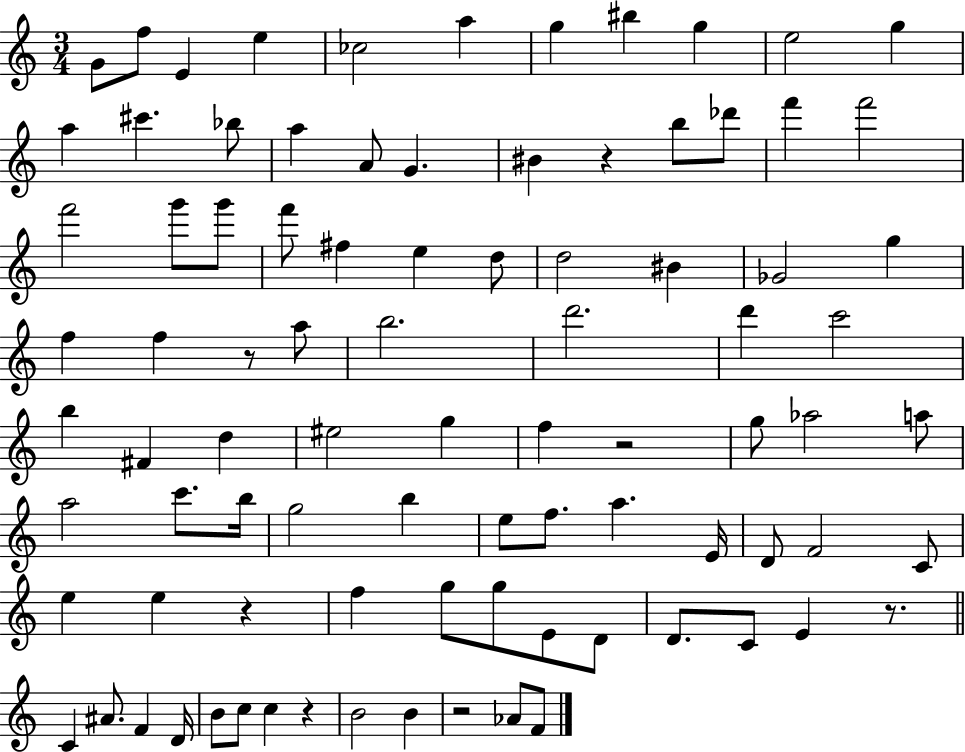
X:1
T:
M:3/4
L:1/8
K:C
G f E2 e2 | _c4 a2 | g2 ^b2 g2 | e4 g2 |
a2 ^c'3 _b | a2 A G3 | ^B2 z2 =b _d' | f'2 f'4 |
f'4 g' g' | f' ^f2 e2 d | d4 ^B2 | _G4 =g2 |
f2 f2 z a | b6 | d'6 | d'2 c'4 |
b2 ^F2 d2 | ^e4 g2 | f2 z4 | g _a4 =a |
a4 c'3/2 b/2 | g4 b2 | e f3/2 a3 E/2 | D F4 C |
e2 e2 z2 | f2 g g E D | D3/2 C E2 z3/2 ||
K:Am
C2 ^A3/2 F2 D/2 | B c c2 z2 | B4 B2 | z4 _A F |]